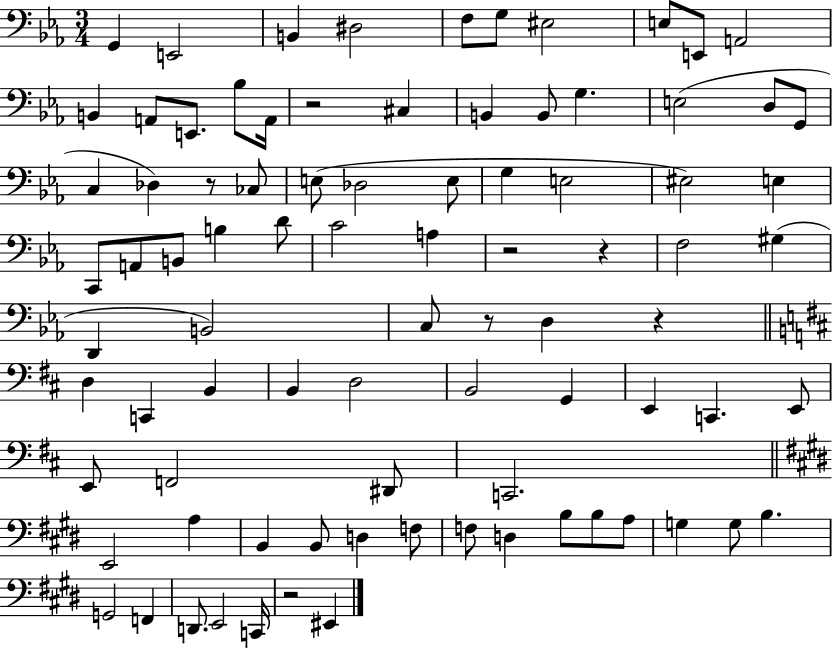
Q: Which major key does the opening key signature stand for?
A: Eb major